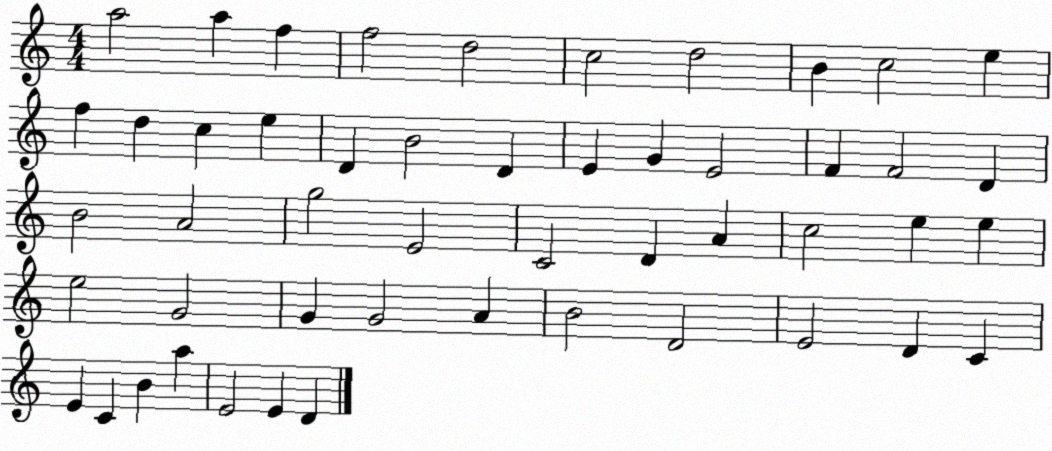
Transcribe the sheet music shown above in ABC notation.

X:1
T:
M:4/4
L:1/8
K:C
a4 a2 f2 | f4 d4 | c4 d4 | B2 c4 e2 |
f2 d2 c2 e2 | D2 B4 D2 | E2 G2 E4 | F2 F4 D2 |
B4 A4 | g4 E4 | C4 D2 A2 | c4 e2 e2 |
e4 G4 | G2 G4 A2 | B4 D4 | E4 D2 C2 |
E2 C2 B2 a2 | E4 E2 D2 |]